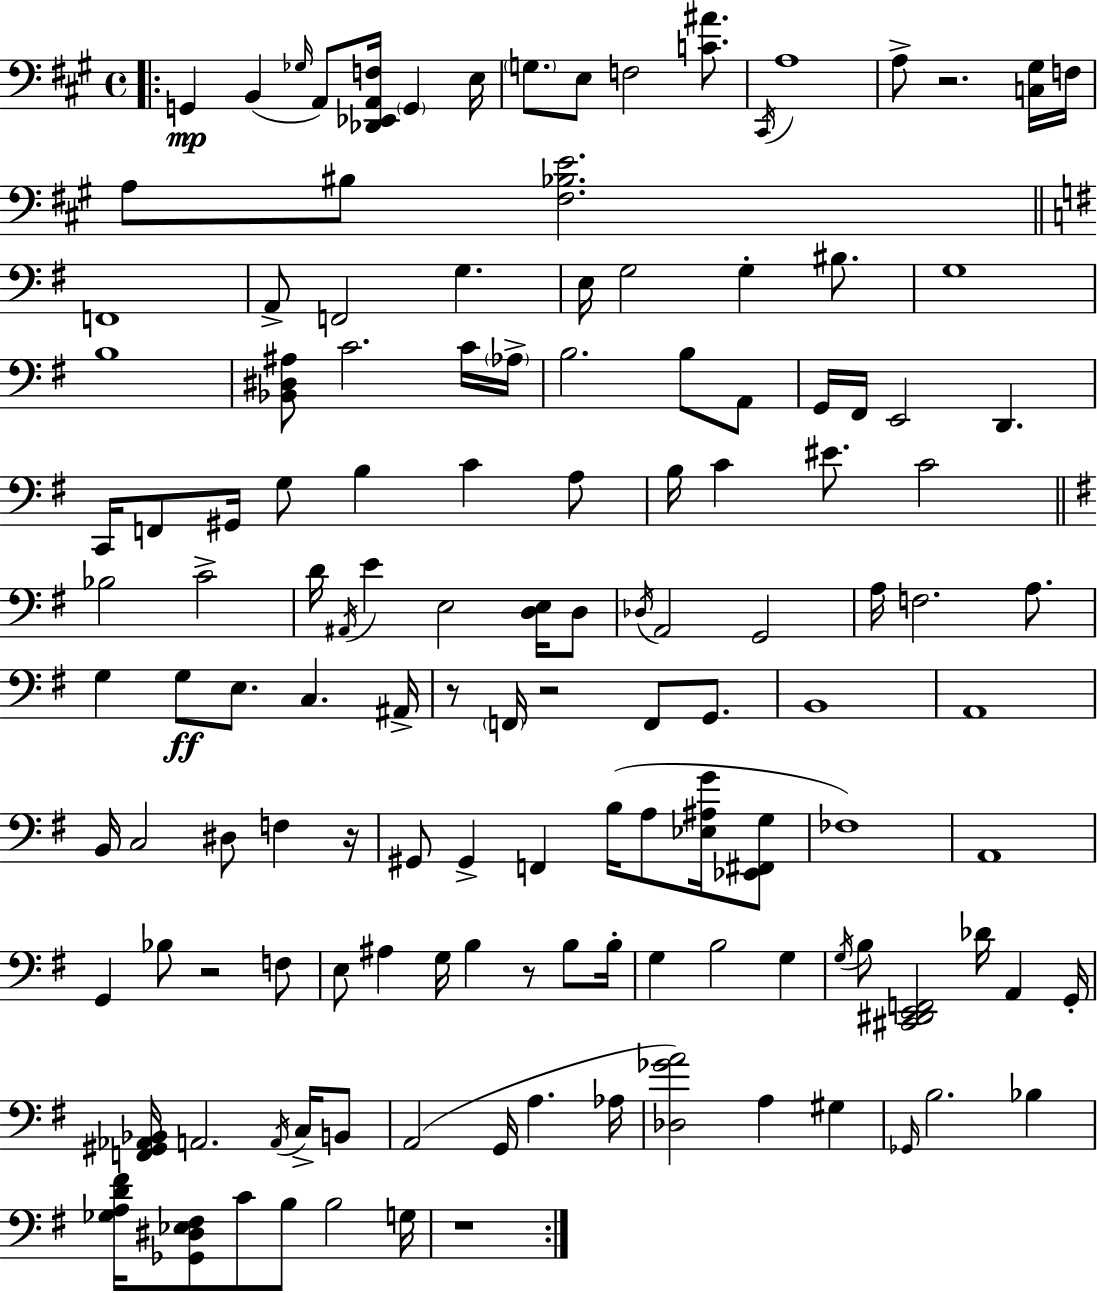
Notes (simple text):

G2/q B2/q {Gb3/s} A2/e [Db2,Eb2,A2,F3]/s G2/q E3/s G3/e. E3/e F3/h [C4,A#4]/e. {C#2/s} A3/w A3/e R/h. [C3,G#3]/s F3/s A3/e B#3/e [F#3,Bb3,E4]/h. F2/w A2/e F2/h G3/q. E3/s G3/h G3/q B#3/e. G3/w B3/w [Bb2,D#3,A#3]/e C4/h. C4/s Ab3/s B3/h. B3/e A2/e G2/s F#2/s E2/h D2/q. C2/s F2/e G#2/s G3/e B3/q C4/q A3/e B3/s C4/q E#4/e. C4/h Bb3/h C4/h D4/s {A#2/s} E4/q E3/h [D3,E3]/s D3/e {Db3/s} A2/h G2/h A3/s F3/h. A3/e. G3/q G3/e E3/e. C3/q. A#2/s R/e F2/s R/h F2/e G2/e. B2/w A2/w B2/s C3/h D#3/e F3/q R/s G#2/e G#2/q F2/q B3/s A3/e [Eb3,A#3,G4]/s [Eb2,F#2,G3]/e Fb3/w A2/w G2/q Bb3/e R/h F3/e E3/e A#3/q G3/s B3/q R/e B3/e B3/s G3/q B3/h G3/q {G3/s} B3/e [C#2,D#2,E2,F2]/h Db4/s A2/q G2/s [F2,G#2,Ab2,Bb2]/s A2/h. {A2/s} C3/s B2/e A2/h G2/s A3/q. Ab3/s [Db3,Gb4,A4]/h A3/q G#3/q {Gb2/s} B3/h. Bb3/q [Gb3,A3,D4,F#4]/s [Gb2,D#3,Eb3,F#3]/e C4/e B3/e B3/h G3/s R/w